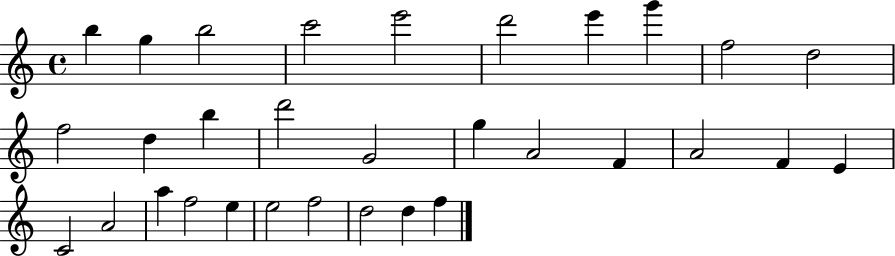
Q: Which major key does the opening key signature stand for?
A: C major